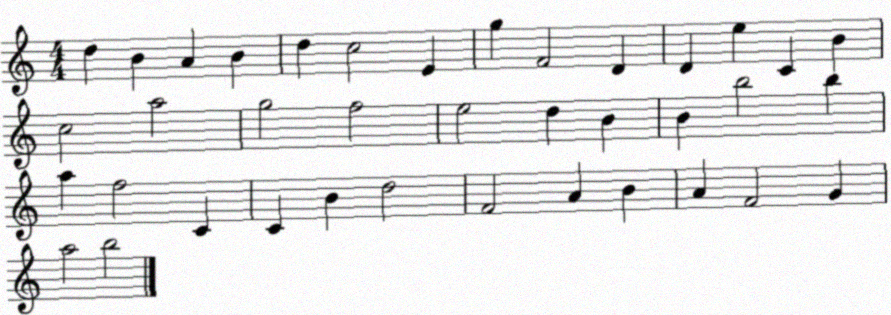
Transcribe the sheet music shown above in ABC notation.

X:1
T:
M:4/4
L:1/8
K:C
d2 B2 A2 B2 | d2 c4 E2 | g2 F4 D2 | D2 e2 C2 B2 |
c4 a4 | g4 f4 | e4 d2 B2 | B2 b4 b2 |
a2 f4 C2 | C2 B2 d4 | F4 A2 B2 | A2 F4 G2 |
a4 b4 |]